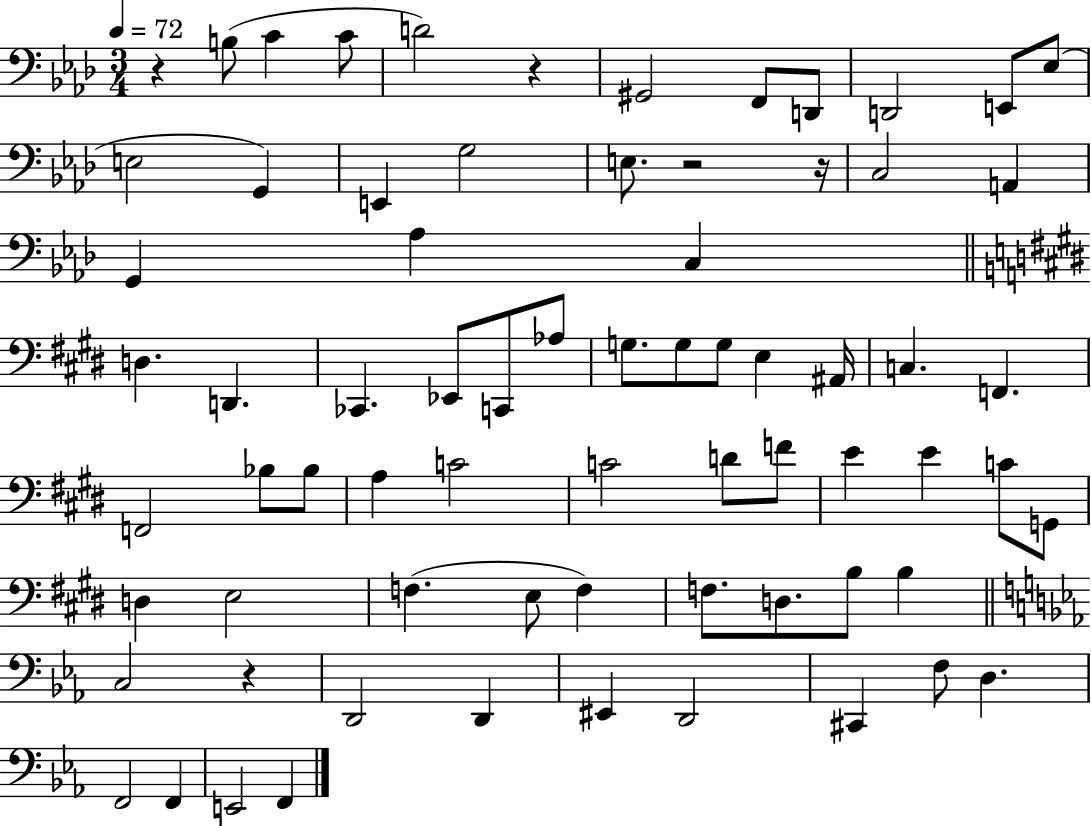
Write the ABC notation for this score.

X:1
T:
M:3/4
L:1/8
Q:1/4=72
K:Ab clef=bass
z2 (=B, C2 C | =D4) z2 | ^G,,4 F,, =D,, | =D,,4 =E,, (_E, |
=E,4 G,,2) | =E,,2 G,4 | =E,3/2 z4 z/2 | C,4 =A,,2 |
G,,2 A,2 C,2 ||
K:E clef=bass
=D,3 =D,,3 | _C,,3 _E,, =C,, _A, | =G,3/2 =G, =G, E,2 ^A,,/2 | =C,3 =F,,3 |
=F,,4 _B, _B, | A,2 =C4 | =C4 =D =F | E2 E2 =C =G,, |
=D,2 E,4 | (=F,3 E, =F,2) | =F,3/2 =D,3/2 B, B,2 ||
K:Eb clef=bass
C,4 z2 | D,,4 D,,2 | ^E,,2 D,,4 | ^C,,2 F, D,3 |
F,,4 F,,2 | =E,,4 F,,2 |]